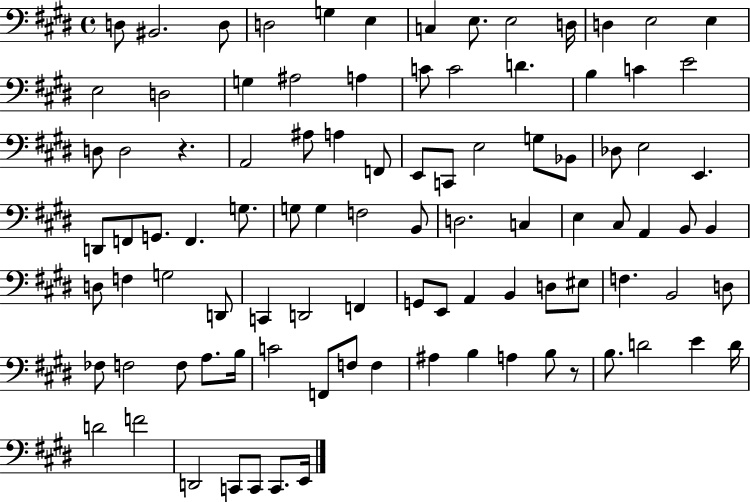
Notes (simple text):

D3/e B#2/h. D3/e D3/h G3/q E3/q C3/q E3/e. E3/h D3/s D3/q E3/h E3/q E3/h D3/h G3/q A#3/h A3/q C4/e C4/h D4/q. B3/q C4/q E4/h D3/e D3/h R/q. A2/h A#3/e A3/q F2/e E2/e C2/e E3/h G3/e Bb2/e Db3/e E3/h E2/q. D2/e F2/e G2/e. F2/q. G3/e. G3/e G3/q F3/h B2/e D3/h. C3/q E3/q C#3/e A2/q B2/e B2/q D3/e F3/q G3/h D2/e C2/q D2/h F2/q G2/e E2/e A2/q B2/q D3/e E#3/e F3/q. B2/h D3/e Fb3/e F3/h F3/e A3/e. B3/s C4/h F2/e F3/e F3/q A#3/q B3/q A3/q B3/e R/e B3/e. D4/h E4/q D4/s D4/h F4/h D2/h C2/e C2/e C2/e. E2/s